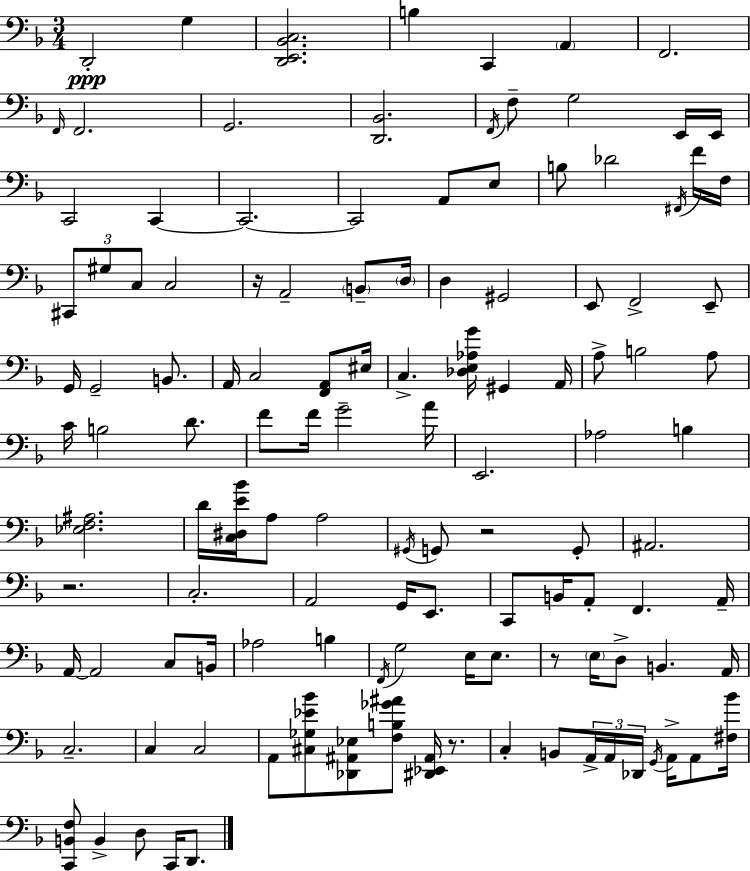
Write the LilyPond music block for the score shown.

{
  \clef bass
  \numericTimeSignature
  \time 3/4
  \key f \major
  d,2-.\ppp g4 | <d, e, bes, c>2. | b4 c,4 \parenthesize a,4 | f,2. | \break \grace { f,16 } f,2. | g,2. | <d, bes,>2. | \acciaccatura { f,16 } f8-- g2 e,16 e,16 | \break c,2 c,4~ | c,2.~ | c,2 a,8 e8 | b8 des'2 \acciaccatura { fis,16 } f'16 f16 | \break \tuplet 3/2 { cis,8 gis8 c8 } c2 | r16 a,2-- \parenthesize b,8-- \parenthesize d16 | d4 gis,2 | e,8 f,2-> e,8-- | \break g,16 g,2-- b,8. | a,16 c2 <f, a,>8 eis16 | c4.-> <des e aes g'>16 gis,4 a,16 | a8-> b2 a8 | \break c'16 b2 d'8. | f'8 f'16 g'2-- a'16 | e,2. | aes2 b4 | \break <ees f ais>2. | d'16 <c dis e' bes'>16 a8 a2 | \acciaccatura { gis,16 } g,8 r2 g,8-. | ais,2. | \break r2. | c2.-. | a,2 g,16 e,8. | c,8 b,16 a,8-. f,4. a,16-- | \break a,16~ a,2 c8 b,16 | aes2 b4 | \acciaccatura { f,16 } g2 e16 e8. | r8 \parenthesize e16 d8-> b,4. a,16 | \break c2.-- | c4 c2 | a,8 <cis ges ees' bes'>8 <des, ais, ees>8 <f b ges' ais'>8 <dis, ees, ais,>16 r8. | c4-. b,8 \tuplet 3/2 { a,16-> a,16 des,16 } \acciaccatura { g,16 } a,16-> a,8 <fis bes'>16 | \break <c, b, f>8 b,4-> d8 c,16 d,8. | \bar "|."
}